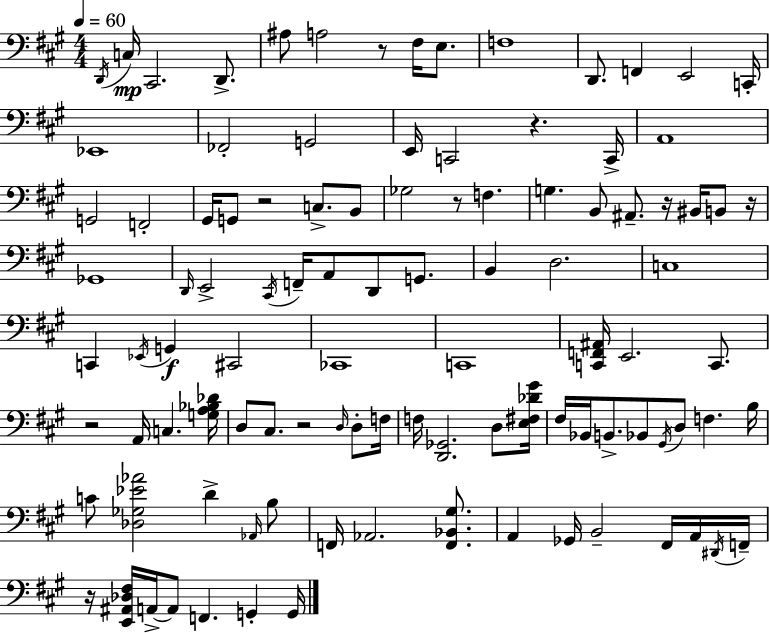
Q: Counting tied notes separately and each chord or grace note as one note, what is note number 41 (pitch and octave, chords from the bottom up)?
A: G2